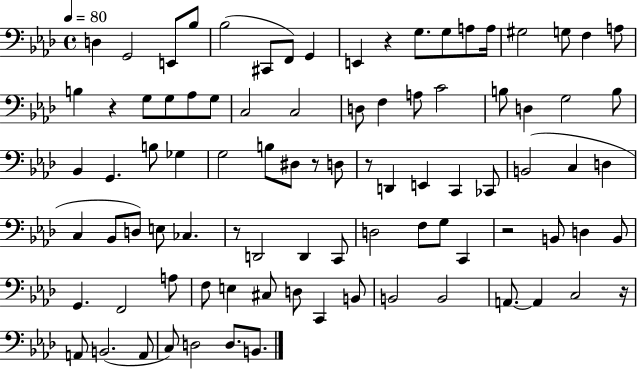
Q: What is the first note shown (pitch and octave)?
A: D3